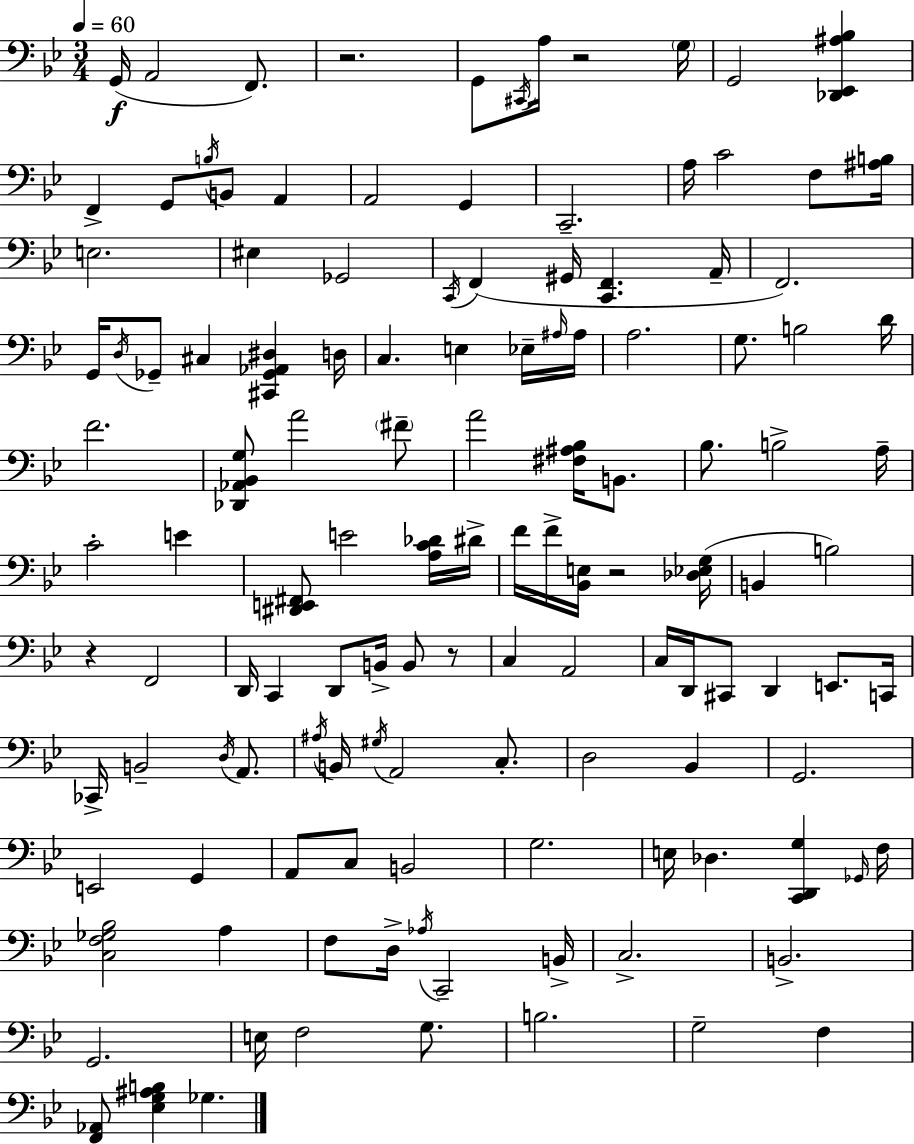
{
  \clef bass
  \numericTimeSignature
  \time 3/4
  \key g \minor
  \tempo 4 = 60
  g,16(\f a,2 f,8.) | r2. | g,8 \acciaccatura { cis,16 } a16 r2 \parenthesize g16 | g,2 <des, ees, ais bes>4 | \break f,4-> g,8 \acciaccatura { b16 } b,8 a,4 | a,2 g,4 | c,2.-- | a16 c'2 f8 <ais b>16 | \break e2. | eis4 ges,2 | \acciaccatura { c,16 } f,4( gis,16 <c, f,>4. a,16-- | f,2.) | \break g,16 \acciaccatura { d16 } ges,8-- cis4 <cis, ges, aes, dis>4 d16 | c4. e4 ees16-- \grace { ais16 } ais16 | a2. | g8. b2 d'16 | \break f'2. | <des, aes, bes, g>8 a'2 \parenthesize fis'8-- | a'2 <fis ais bes>16 b,8. | bes8. b2-> a16-- | \break c'2-. e'4 | <dis, e, fis,>8 e'2 <a c' des'>16 dis'16-> | f'16 f'16-> <bes, e>16 r2 <des ees g>16( | b,4 b2) | \break r4 f,2 | d,16 c,4 d,8 b,16-> b,8 r8 | c4 a,2 | c16 d,16 cis,8 d,4 e,8. c,16 | \break ces,16-> b,2-- \acciaccatura { d16 } a,8. | \acciaccatura { ais16 } b,16 \acciaccatura { gis16 } a,2 c8.-. | d2 bes,4 | g,2. | \break e,2 g,4 | a,8 c8 b,2 | g2. | e16 des4. <c, d, g>4 \grace { ges,16 } f16 | \break <c f ges bes>2 a4 | f8 d16-> \acciaccatura { aes16 } c,2-- b,16-> | c2.-> | b,2.-> | \break g,2. | e16 f2 g8. | b2. | g2-- f4 | \break <f, aes,>8 <ees g ais b>4 ges4. | \bar "|."
}